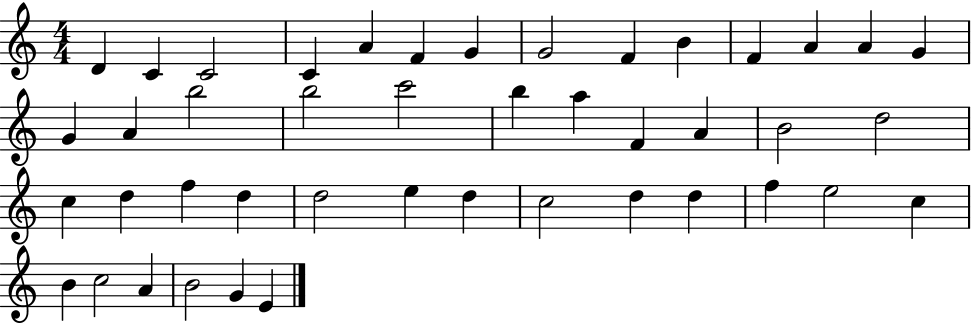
D4/q C4/q C4/h C4/q A4/q F4/q G4/q G4/h F4/q B4/q F4/q A4/q A4/q G4/q G4/q A4/q B5/h B5/h C6/h B5/q A5/q F4/q A4/q B4/h D5/h C5/q D5/q F5/q D5/q D5/h E5/q D5/q C5/h D5/q D5/q F5/q E5/h C5/q B4/q C5/h A4/q B4/h G4/q E4/q